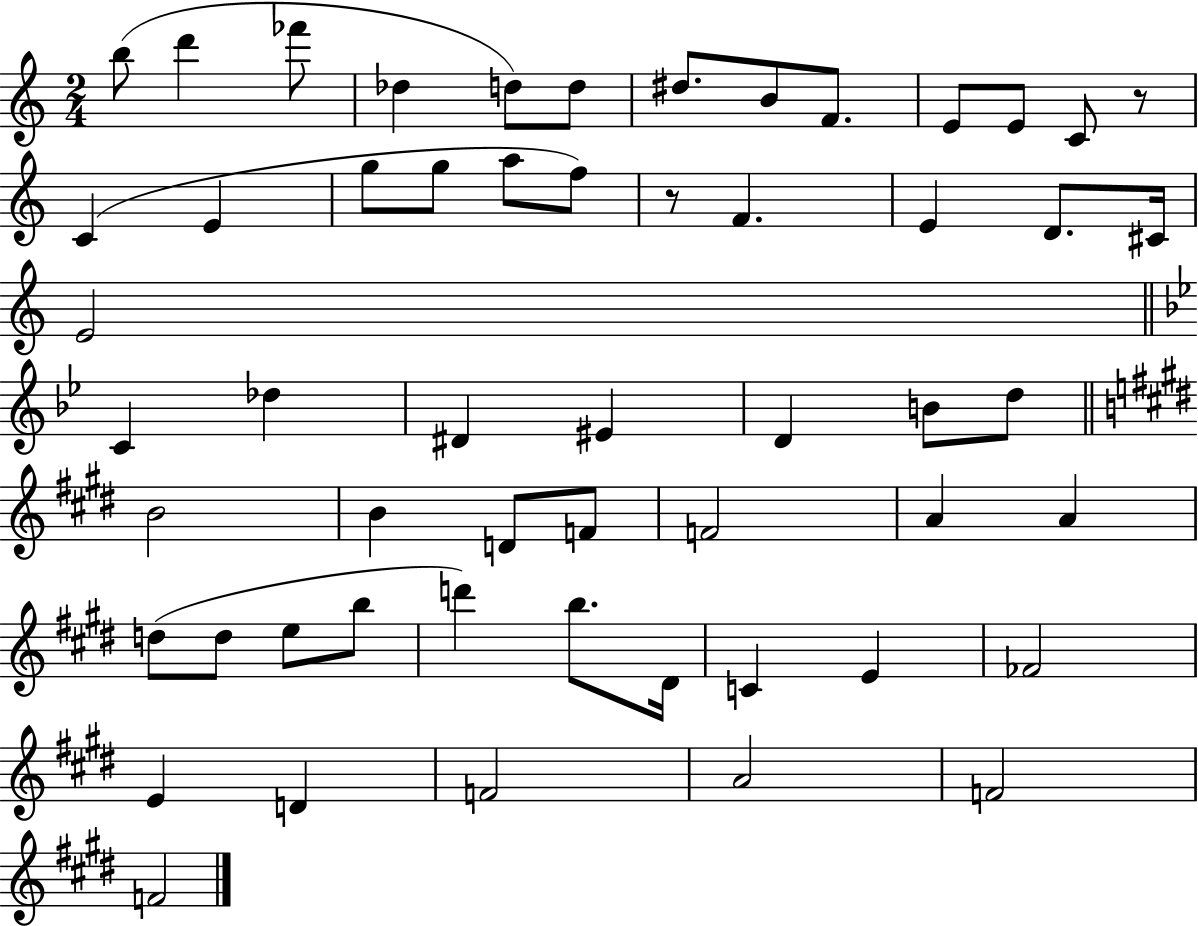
X:1
T:
M:2/4
L:1/8
K:C
(b d'2 _f' | _d2 =d) =d | ^d3/2 B F3/2 | E E C z |
(C2 E2 | g g a f) | z F3 | E2 D3/2 ^C/2 |
E4 ||
K:Bb
C2 _d2 | ^D2 ^E2 | D2 =B d ||
K:E
B4 | B2 =D =F | =F4 | A2 A2 |
(=d =d e b | =d'2) b3/2 ^D/2 | =C2 E2 | _F4 |
E2 =D2 | =F4 | A4 | =F4 |
=F4 |]